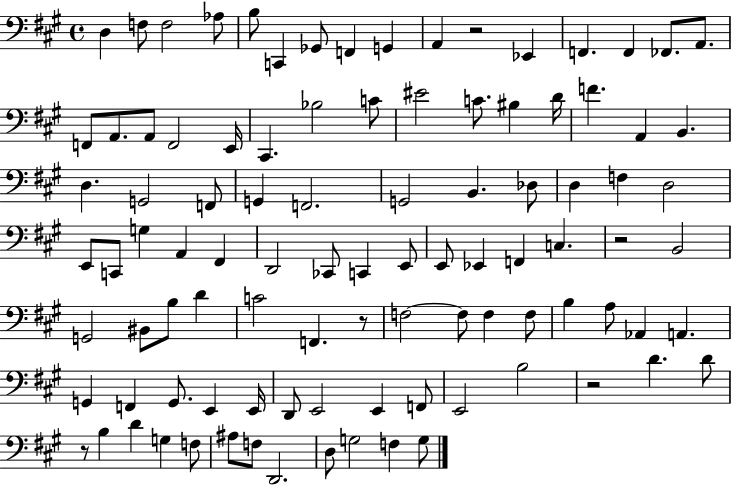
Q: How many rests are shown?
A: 5